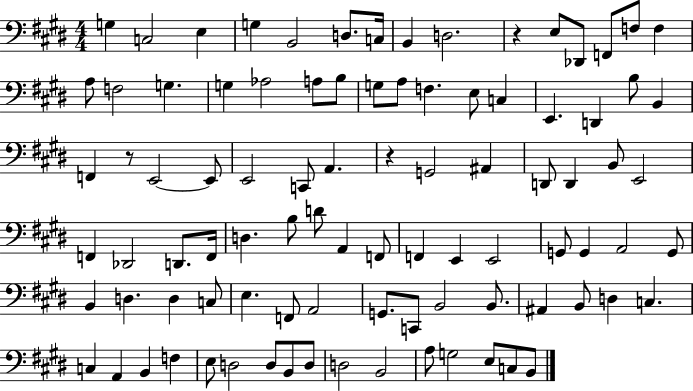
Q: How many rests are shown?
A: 3